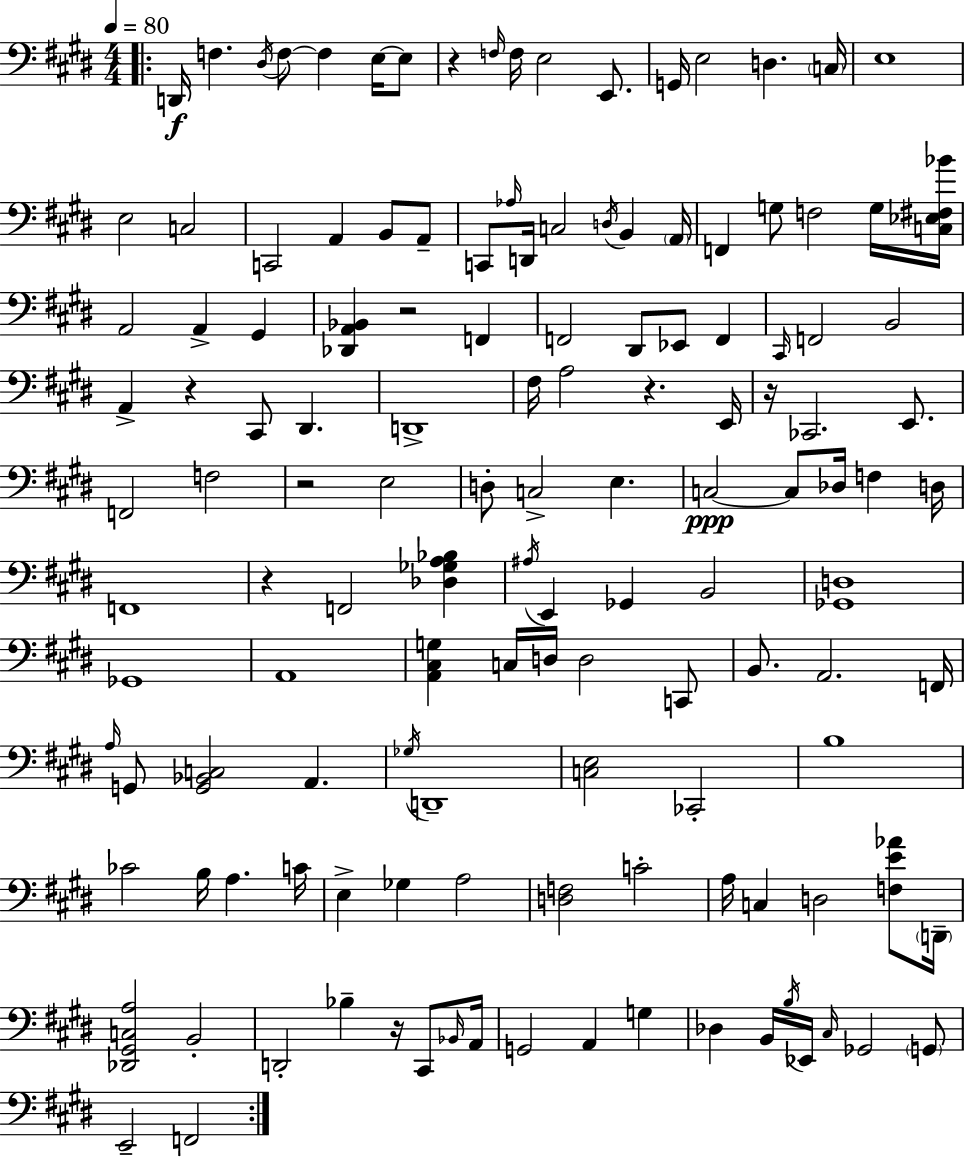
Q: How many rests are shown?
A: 8